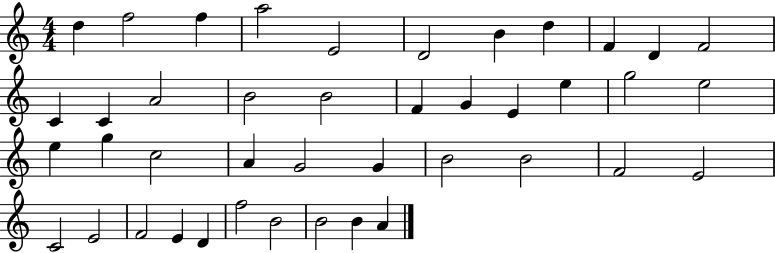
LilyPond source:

{
  \clef treble
  \numericTimeSignature
  \time 4/4
  \key c \major
  d''4 f''2 f''4 | a''2 e'2 | d'2 b'4 d''4 | f'4 d'4 f'2 | \break c'4 c'4 a'2 | b'2 b'2 | f'4 g'4 e'4 e''4 | g''2 e''2 | \break e''4 g''4 c''2 | a'4 g'2 g'4 | b'2 b'2 | f'2 e'2 | \break c'2 e'2 | f'2 e'4 d'4 | f''2 b'2 | b'2 b'4 a'4 | \break \bar "|."
}